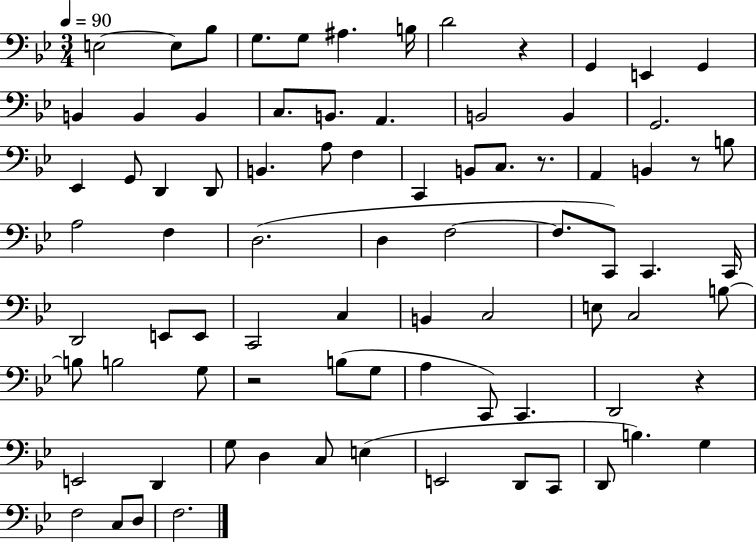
E3/h E3/e Bb3/e G3/e. G3/e A#3/q. B3/s D4/h R/q G2/q E2/q G2/q B2/q B2/q B2/q C3/e. B2/e. A2/q. B2/h B2/q G2/h. Eb2/q G2/e D2/q D2/e B2/q. A3/e F3/q C2/q B2/e C3/e. R/e. A2/q B2/q R/e B3/e A3/h F3/q D3/h. D3/q F3/h F3/e. C2/e C2/q. C2/s D2/h E2/e E2/e C2/h C3/q B2/q C3/h E3/e C3/h B3/e B3/e B3/h G3/e R/h B3/e G3/e A3/q C2/e C2/q. D2/h R/q E2/h D2/q G3/e D3/q C3/e E3/q E2/h D2/e C2/e D2/e B3/q. G3/q F3/h C3/e D3/e F3/h.